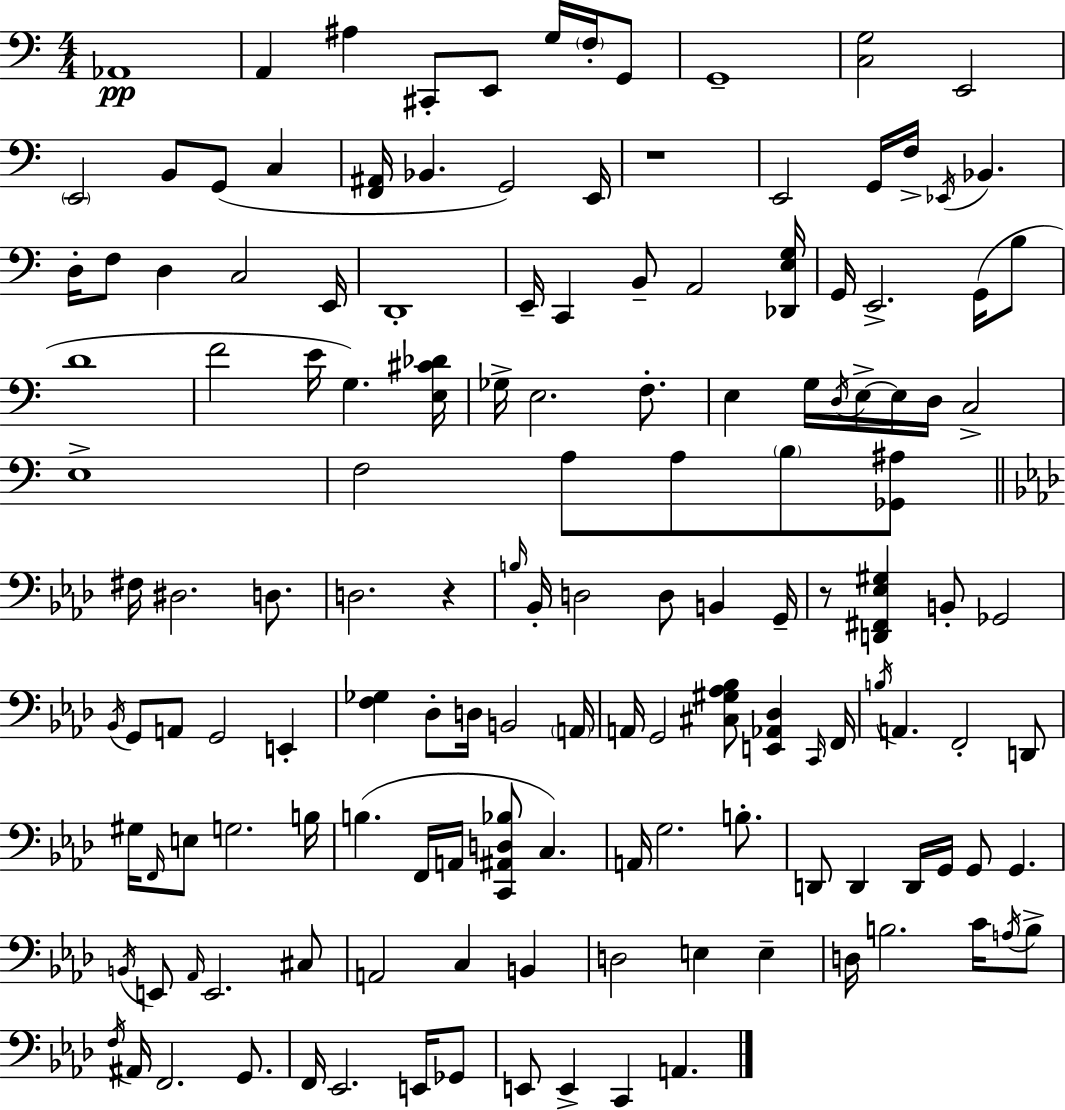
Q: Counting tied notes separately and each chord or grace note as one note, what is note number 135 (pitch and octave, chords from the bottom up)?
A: E2